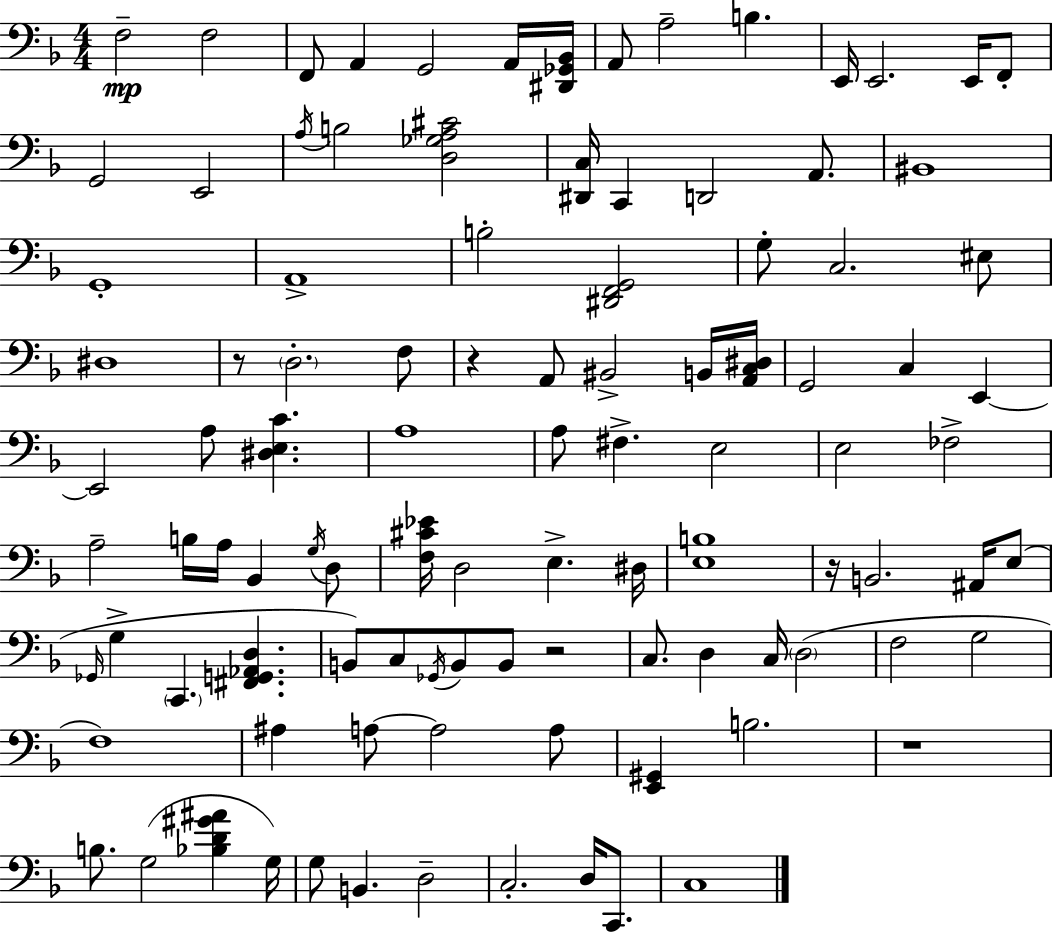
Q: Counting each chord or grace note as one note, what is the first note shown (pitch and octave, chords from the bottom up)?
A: F3